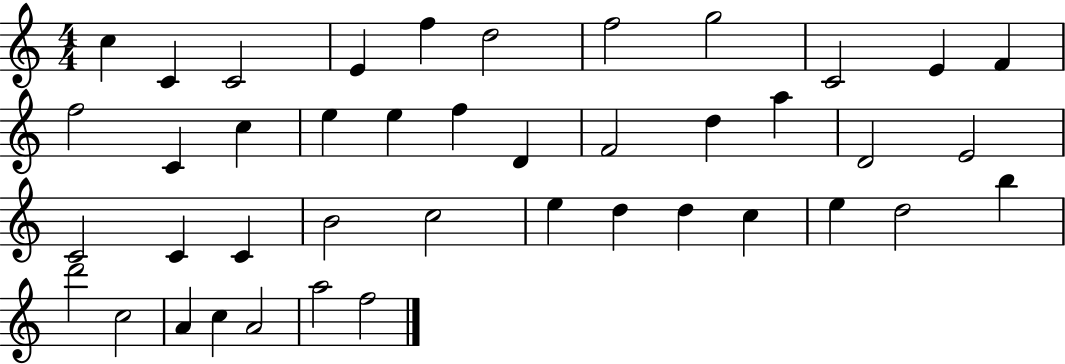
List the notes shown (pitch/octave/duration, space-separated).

C5/q C4/q C4/h E4/q F5/q D5/h F5/h G5/h C4/h E4/q F4/q F5/h C4/q C5/q E5/q E5/q F5/q D4/q F4/h D5/q A5/q D4/h E4/h C4/h C4/q C4/q B4/h C5/h E5/q D5/q D5/q C5/q E5/q D5/h B5/q D6/h C5/h A4/q C5/q A4/h A5/h F5/h